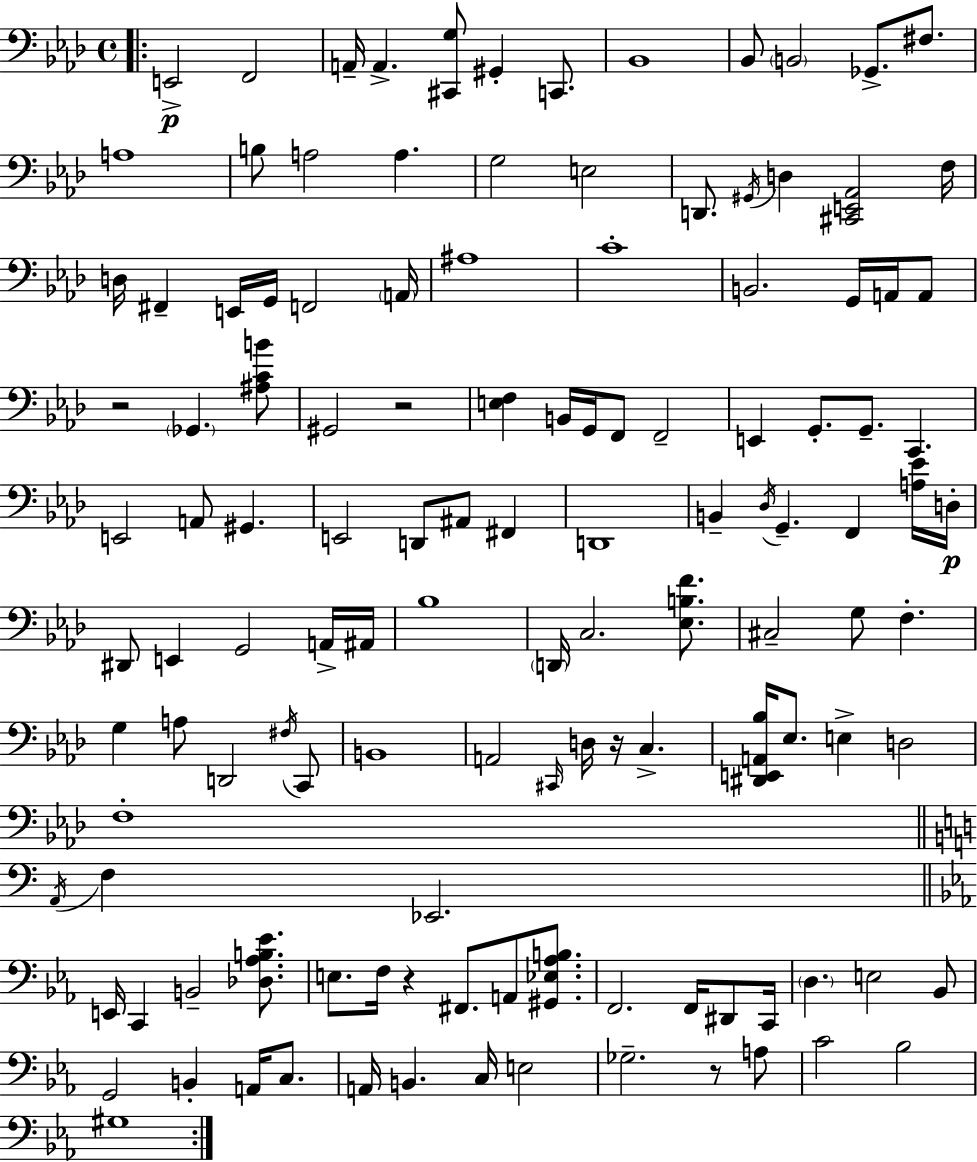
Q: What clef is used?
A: bass